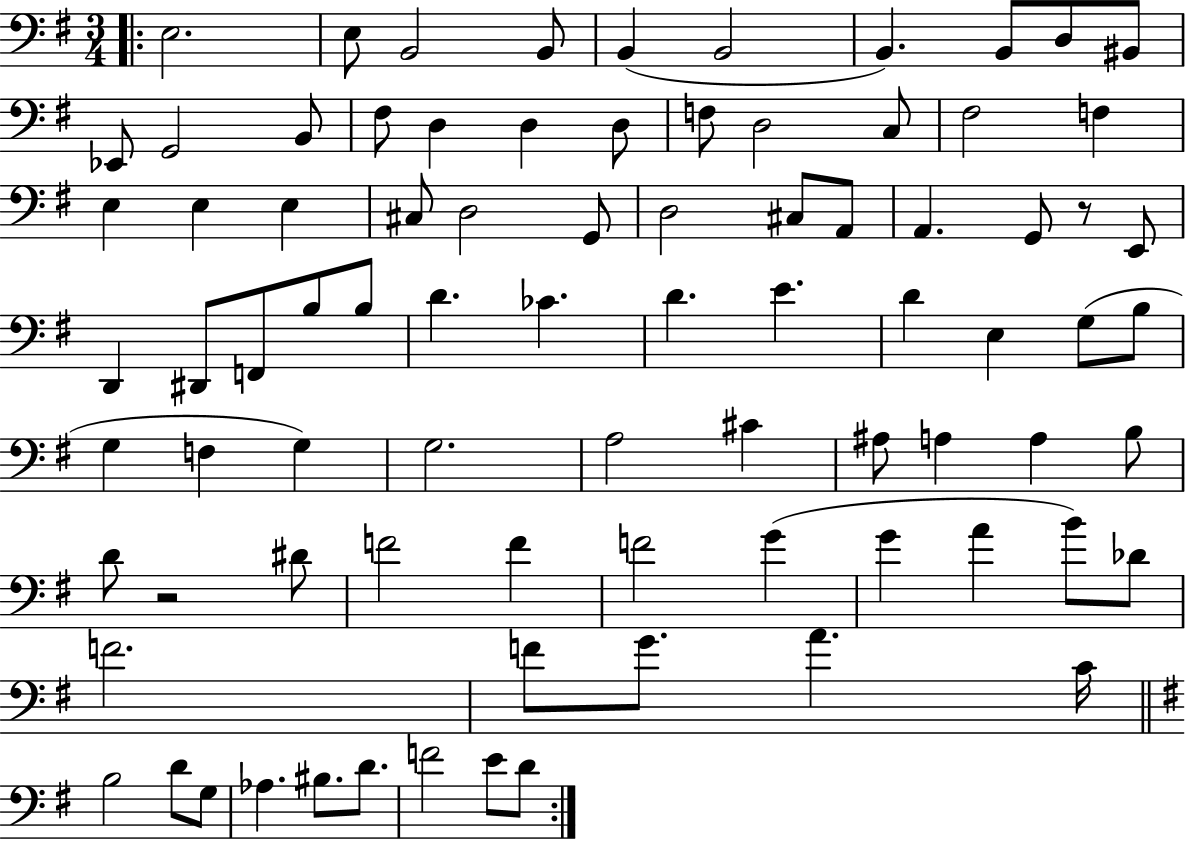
X:1
T:
M:3/4
L:1/8
K:G clef=bass
|: E,6 | E, B,,4 B,, | (B,,2 B,,4 | B,,3) B,, D, ^B,, |
_E,, G,,4 B,, | F, D,2 D,2 D, | =F, D,4 C, | F,4 =F,2 |
E,2 E,2 E,2 | ^C, D,4 G,, | D,4 ^C, A,, | A,,3 G,, z E,, |
D,,2 ^D,, =F,, B, B, | D3 _C3 | D3 E3 | D2 E,2 (G, B, |
G,2 =F,2 G,2) | G,6 | A,4 ^C2 | ^A, =A,2 =A,2 B, |
D z4 ^D | =F4 =F2 | =F4 (G2 | G2 A2 B) _D |
=F6 | =F G3/2 A3 C/2 ||
K:G clef=bass
B,4 D G, | _A,3 ^B,3/2 D3/2 | =F4 E D :|